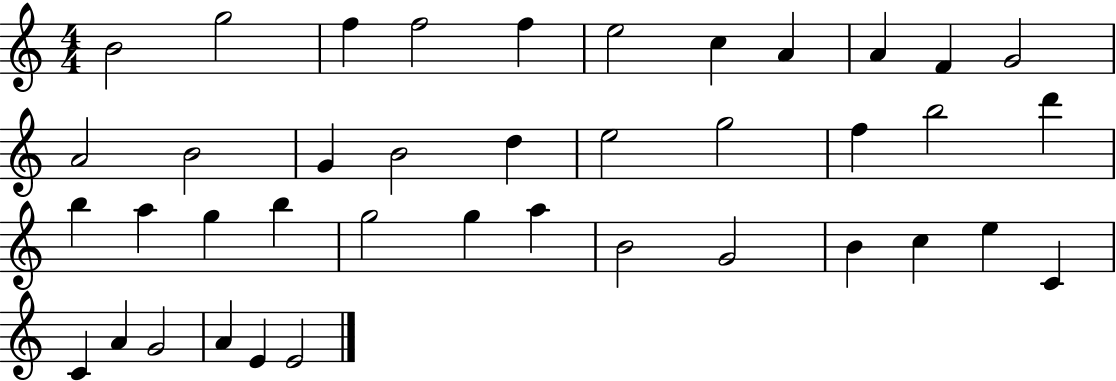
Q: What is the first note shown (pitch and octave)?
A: B4